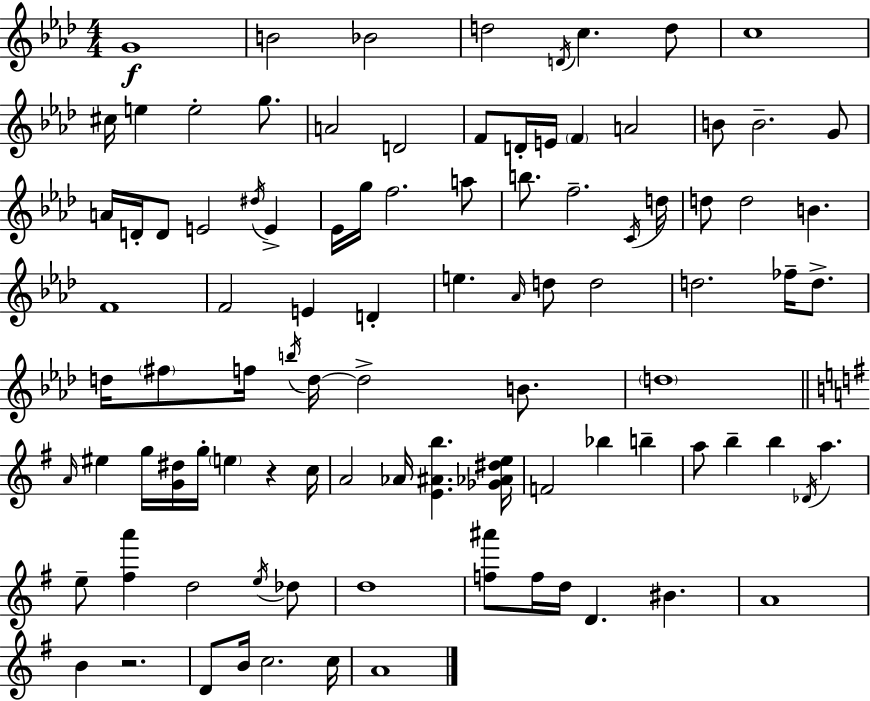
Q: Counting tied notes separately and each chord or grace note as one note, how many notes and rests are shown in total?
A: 97